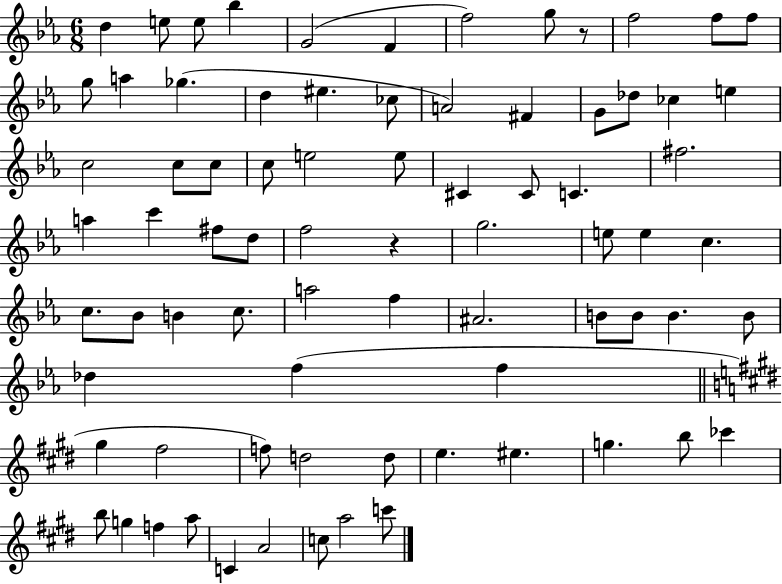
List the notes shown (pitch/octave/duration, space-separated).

D5/q E5/e E5/e Bb5/q G4/h F4/q F5/h G5/e R/e F5/h F5/e F5/e G5/e A5/q Gb5/q. D5/q E#5/q. Cb5/e A4/h F#4/q G4/e Db5/e Cb5/q E5/q C5/h C5/e C5/e C5/e E5/h E5/e C#4/q C#4/e C4/q. F#5/h. A5/q C6/q F#5/e D5/e F5/h R/q G5/h. E5/e E5/q C5/q. C5/e. Bb4/e B4/q C5/e. A5/h F5/q A#4/h. B4/e B4/e B4/q. B4/e Db5/q F5/q F5/q G#5/q F#5/h F5/e D5/h D5/e E5/q. E#5/q. G5/q. B5/e Cb6/q B5/e G5/q F5/q A5/e C4/q A4/h C5/e A5/h C6/e